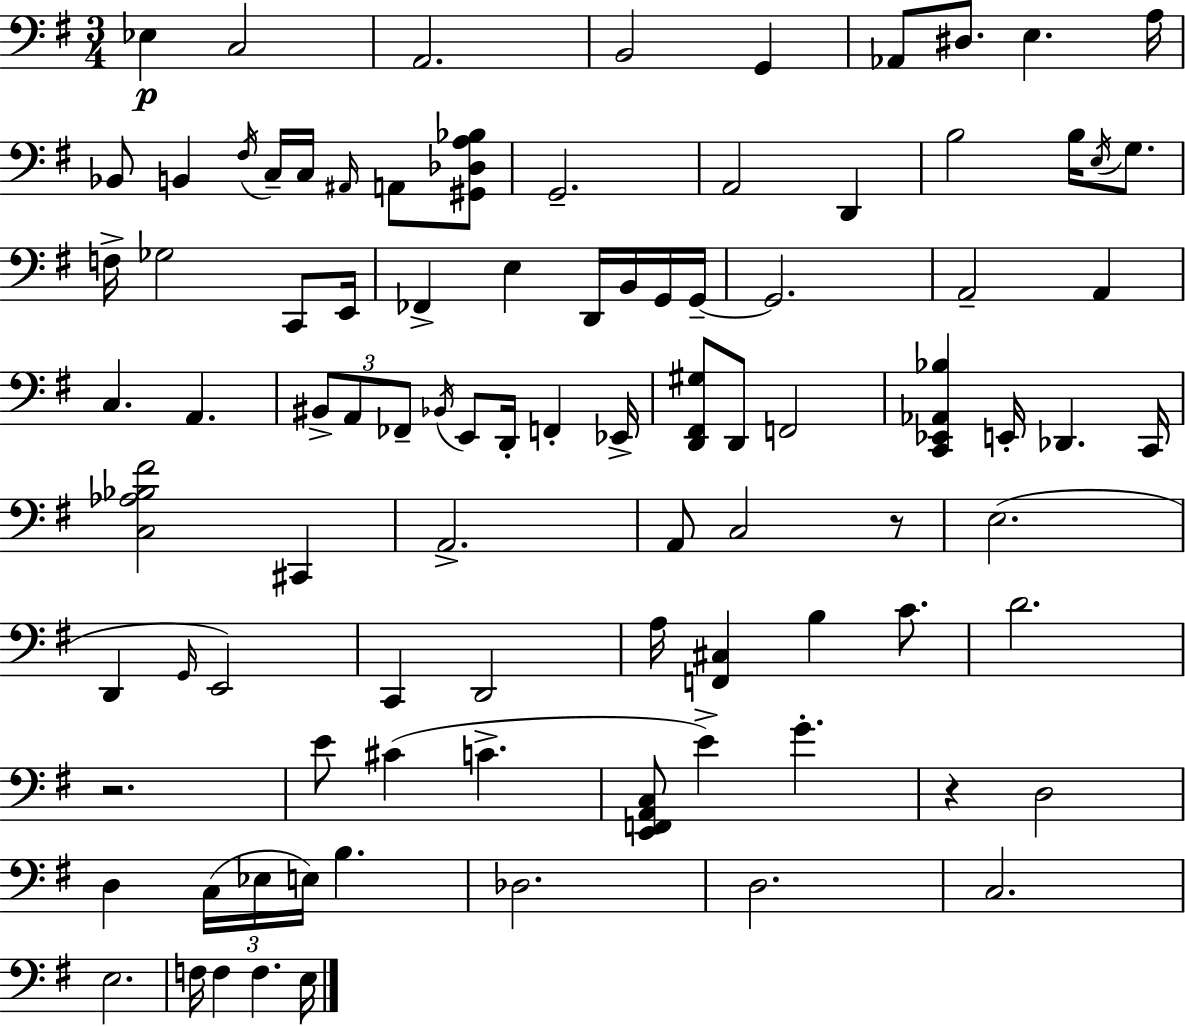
X:1
T:
M:3/4
L:1/8
K:G clef=bass
!p!_E,2 C,4 | A,,6 | B,,4 G,,2 | _A,, ^D,3/2 E,3 =A,/2 |
_B,, =B,,2 {/F,/2} !tenuto!C,/2 C,/2 {^A,,/2} =A,, [^G,,_D,=A,_B,] | !tenuto!G,,6 | A,,4 D,,2 | B,4 B,/2 {/E,/2} G,3/2 |
!accent!=F,/2 _G,4 C,, E,,/2 | !accent!_F,,2 E,2 D,,/2 B,,/2 G,,/2 !tenuto!G,,/2- | G,,6 | !tenuto!A,,4 A,,2 |
C,3 A,,3 | (3!accent!^B,, A,, !tenuto!_F,, {/_B,,/2} E,, .D,,/2 .=F,,2 !accent!_E,,/2 | [D,,F,,^G,] D,, =F,,4 | [C,,_E,,_A,,_B,]2 .=E,,/2 _D,,3 C,,/2 |
[C,_A,_B,F]4 ^C,,2 | !accent!A,,6 | A,, C,4 z | (E,6 |
D,,2 {G,,/2} E,,4) | C,,2 D,,4 | A,/2 [=F,,^C,]2 B,2 =C3/2 | D6 |
z6 | E (^C2 !accent!=C3 | [E,,=F,,A,,C,] !accent!E2) .G3 | z2 D,4 |
D,2 (3(C,/2 _E,/2 =E,/2) B,3 | _D,6 | D,6 | C,6 |
E,6 | =F,/2 =F,2 =F,3 E,/2 |]